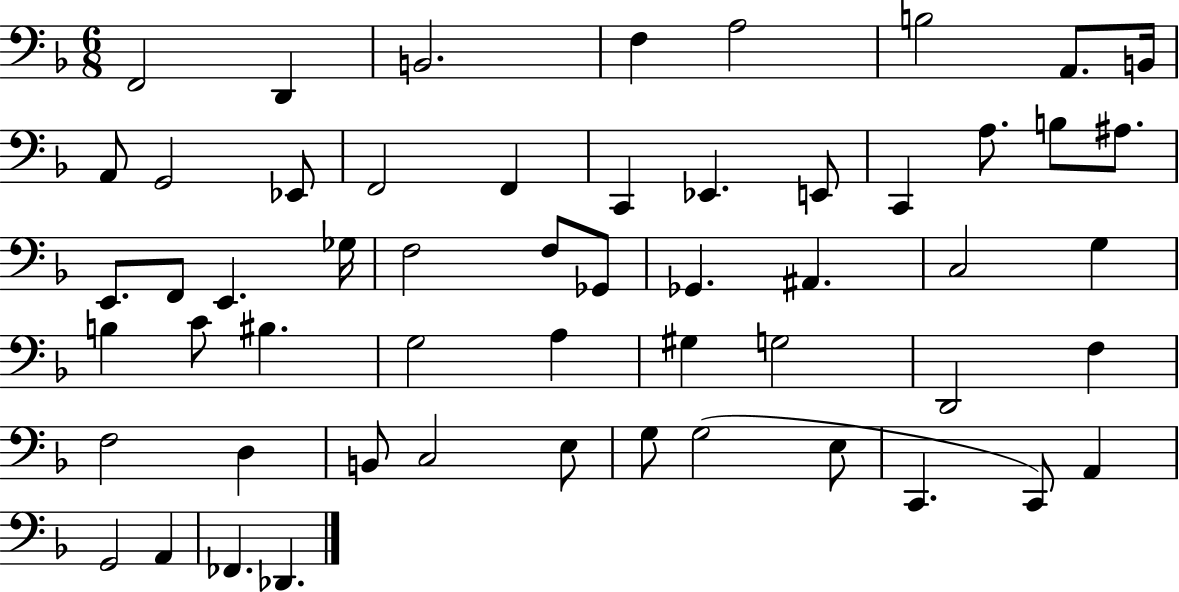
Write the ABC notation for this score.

X:1
T:
M:6/8
L:1/8
K:F clef=bass
F,,4 D,,2 | =B,,6 | F,2 A,4 | =B,4 A,,3/2 =B,,/2 |
A,, G,,4 _E,, | F,,4 F,,2 | C,,2 _E,,3 =E,, | C,,2 A,3/2 =B, ^A,3/2 |
E,,3/2 F,, E,,3 _G,/2 | F,4 F, _G,, | _G,,3 ^A,,3 | C,4 G,2 |
=B,2 C ^B,3 | G,4 A,2 | ^G,2 =G,4 | D,,4 F,2 |
F,4 D,2 | =B,, C,4 E, | G, (G,4 E, | C,,3 C,,) A,,2 |
G,,4 A,,2 | _F,,3 _D,,3 |]